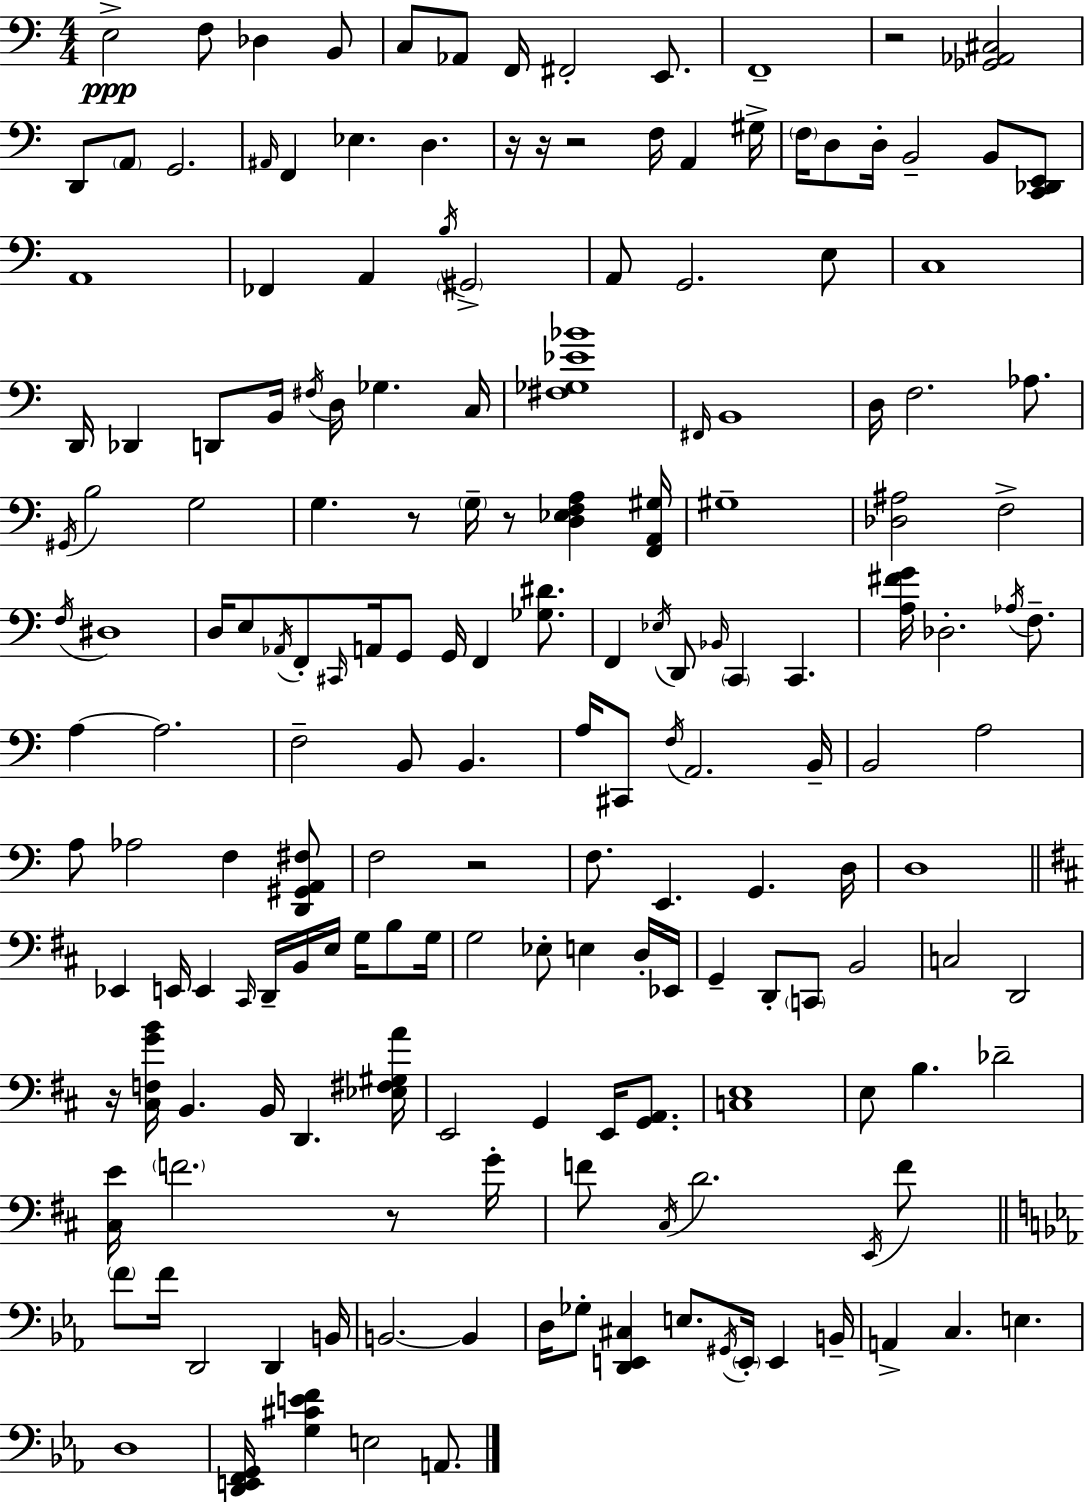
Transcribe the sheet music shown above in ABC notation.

X:1
T:
M:4/4
L:1/8
K:Am clef=bass
!ppp!!accent!E,4 F, _D,2 B,, | C, _A,, F,,/2 .^F,,4 E,,3/2 | !tenuto!F,,8 | z4 [_G,,_A,,^C,]4 |
D,, A,, G,,6 | {^A,,/2} F,,2 _E,3 D,3 | z/2 z/2 z4 F,/2 A,,2 !accent!^G,/2 | F,/2 D, .D,/2 !tenuto!B,,4 B,, [C,,_D,,E,,] |
A,,8 | _F,,2 A,,2 {/B,/2} !accent!^G,,4 | A,, G,,6 E, | C,8 |
D,,/2 _D,,2 =D,, B,,/2 {/^F,/2} =D,/2 _G,3 C,/2 | [^F,_G,_E_B]8 | {^F,,/2} B,,8 | D,/2 F,6 _A,3/2 |
{/^G,,/2} B,4 =G,4 | G,3 z !tenuto!G,/2 z [D,_E,F,A,]2 [F,,A,,^G,]/2 | !tenuto!^G,8 | [_D,^A,]4 !accent!F,4 |
{/F,/2} ^D,8 | D,/2 E, {/_A,,/2} .F,, {^C,,/2} =A,,/2 G,, G,,/2 F,,2 [_G,^D]3/2 | F,,2 {/_E,/2} D,, {_B,,/2} C,,2 C,,3 | [A,^FG]/2 ._D,6 {/_A,/2} !tenuto!=F,3/2 |
A,2- A,6 | !tenuto!F,4 B,, B,,3 | A,/2 ^C,, {/F,/2} A,,6 !tenuto!B,,/2 | B,,4 A,4 |
A, _A,4 F,2 [D,,^G,,=A,,^F,] | F,4 z4 | F,3/2 E,,3 G,,3 D,/2 | D,8 ||
K:D clef=bass
_E,,2 =E,,/2 =E,,2 {C,,/2} !tenuto!D,,/2 B,,/2 =E,/2 G,/2 B, G,/2 | G,4 ._E, =E,2 .D,/2 _E,,/2 | !tenuto!G,,2 .D,, =C,, B,,4 | =C,4 D,,4 |
z/2 [C,=F,GB]/2 B,,3 B,,/2 D,,3 [_E,^F,^G,A]/2 | E,,4 G,,2 E,,/2 [G,,A,,]3/2 | [=C,E,]8 | E, B,3 !tenuto!_D4 |
[C,E]/2 =F6 z .G/2 | =F {/C,/2} D6 {/E,,/2} =F ||
K:Cm clef=bass
F F/2 D,,4 D,,2 =B,,/2 | =B,,6- =B,,2 | D,/2 ._G, [D,,=E,,^C,]2 =E,3/2 {/^G,,/2} .=E,,/2 =E,,2 !tenuto!=B,,/2 | !accent!=A,,2 C,3 =E,3 |
D,8 | [D,,=E,,F,,G,,]/2 [G,^C=EF]2 =E,4 =A,,3/2 |]